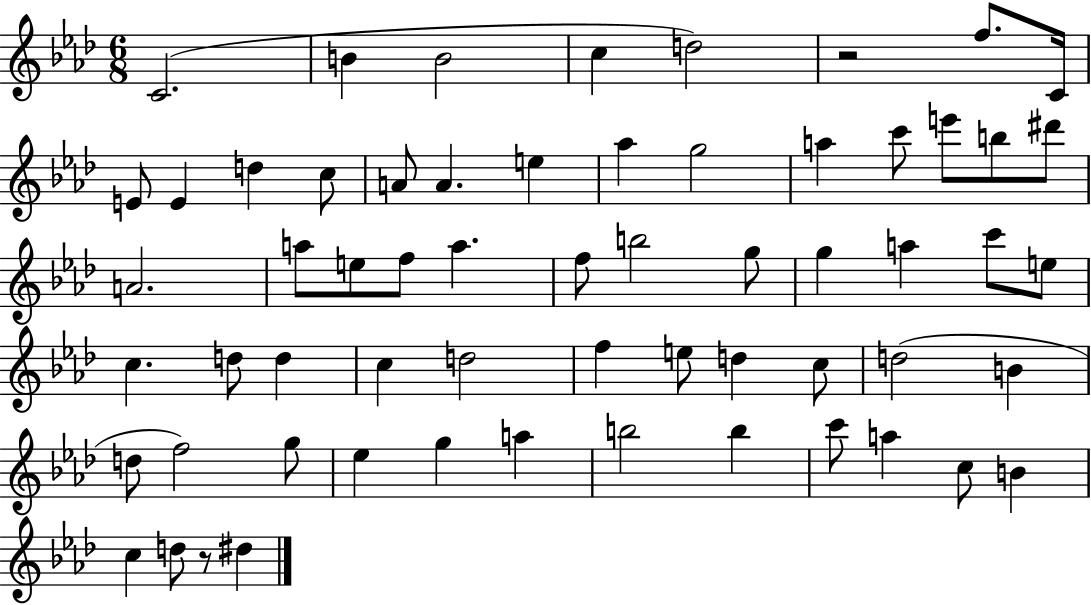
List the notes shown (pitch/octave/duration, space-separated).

C4/h. B4/q B4/h C5/q D5/h R/h F5/e. C4/s E4/e E4/q D5/q C5/e A4/e A4/q. E5/q Ab5/q G5/h A5/q C6/e E6/e B5/e D#6/e A4/h. A5/e E5/e F5/e A5/q. F5/e B5/h G5/e G5/q A5/q C6/e E5/e C5/q. D5/e D5/q C5/q D5/h F5/q E5/e D5/q C5/e D5/h B4/q D5/e F5/h G5/e Eb5/q G5/q A5/q B5/h B5/q C6/e A5/q C5/e B4/q C5/q D5/e R/e D#5/q